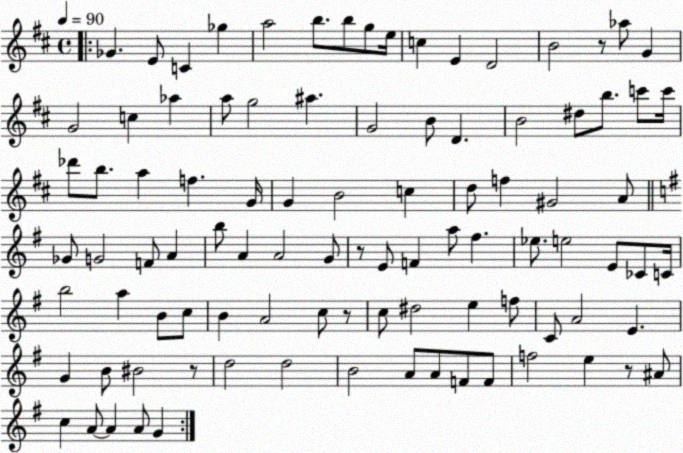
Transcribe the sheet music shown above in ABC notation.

X:1
T:
M:C
L:1/8
Q:1/4=90
K:D
|: _G3 E =C2 _g2 | a4 b3/2 b g e/2 | =c2 E2 D4 | B4 z _a G2 |
G4 =c2 _a2 | a g4 ^a3 | G4 B D3 | B4 ^d b3/2 =c' =c'/2 |
_d' b3/2 a2 =f3 G/2 | G2 B4 =c2 | d =f2 ^G4 A ||
K:G
_G =G4 =F A2 | b A2 A4 G | z E =F2 a ^f3 | _e3/2 =e4 =E _C =C/2 |
b4 a2 B c | B2 A4 c z | c ^d4 e2 =f | C A4 E3 |
G2 B ^B4 z | d4 d4 | B4 A A =F =F | =f4 e2 z ^A |
c2 A- A2 A G2 :|